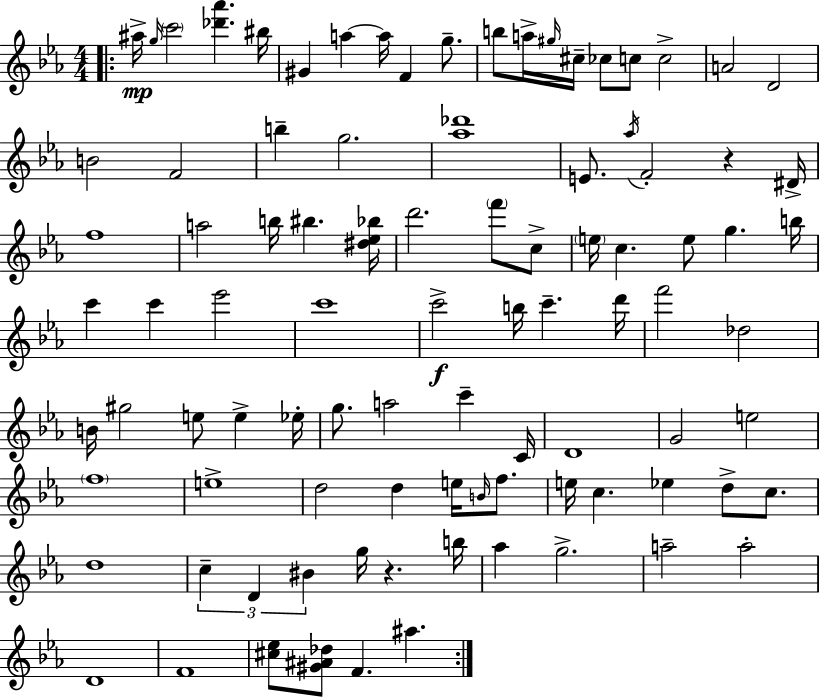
A#5/s {G5/s} C6/h [Db6,Ab6]/q. B#5/s G#4/q A5/q A5/s F4/q G5/e. B5/e A5/s {G#5/s} C#5/s Cb5/e C5/e C5/h A4/h D4/h B4/h F4/h B5/q G5/h. [Ab5,Db6]/w E4/e. {Ab5/s} F4/h R/q D#4/s F5/w A5/h B5/s B#5/q. [D#5,Eb5,Bb5]/s D6/h. F6/e C5/e E5/s C5/q. E5/e G5/q. B5/s C6/q C6/q Eb6/h C6/w C6/h B5/s C6/q. D6/s F6/h Db5/h B4/s G#5/h E5/e E5/q Eb5/s G5/e. A5/h C6/q C4/s D4/w G4/h E5/h F5/w E5/w D5/h D5/q E5/s {B4/s} F5/e. E5/s C5/q. Eb5/q D5/e C5/e. D5/w 3(C5/q D4/q B#4/q) G5/s R/q. B5/s Ab5/q G5/h. A5/h A5/h D4/w F4/w [C#5,Eb5]/e [G#4,A#4,Db5]/e F4/q. A#5/q.